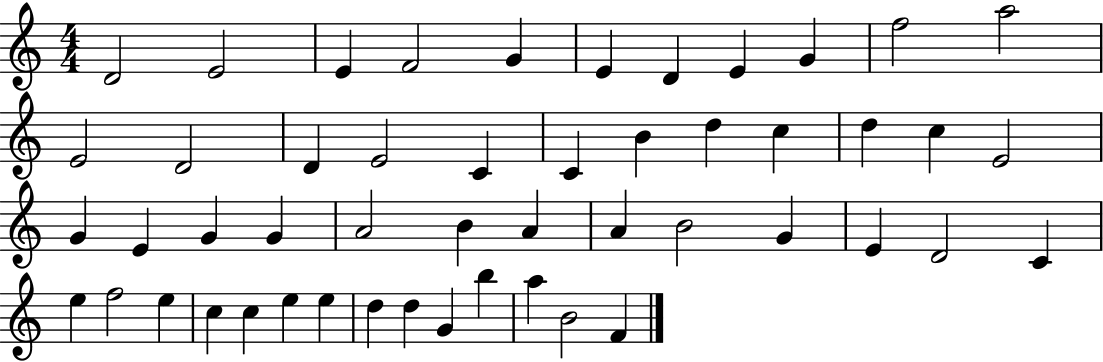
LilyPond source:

{
  \clef treble
  \numericTimeSignature
  \time 4/4
  \key c \major
  d'2 e'2 | e'4 f'2 g'4 | e'4 d'4 e'4 g'4 | f''2 a''2 | \break e'2 d'2 | d'4 e'2 c'4 | c'4 b'4 d''4 c''4 | d''4 c''4 e'2 | \break g'4 e'4 g'4 g'4 | a'2 b'4 a'4 | a'4 b'2 g'4 | e'4 d'2 c'4 | \break e''4 f''2 e''4 | c''4 c''4 e''4 e''4 | d''4 d''4 g'4 b''4 | a''4 b'2 f'4 | \break \bar "|."
}